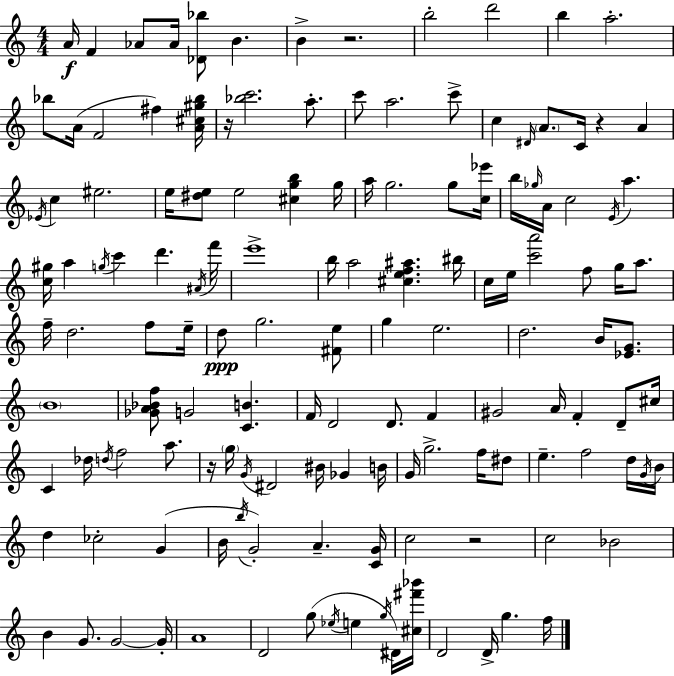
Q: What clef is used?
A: treble